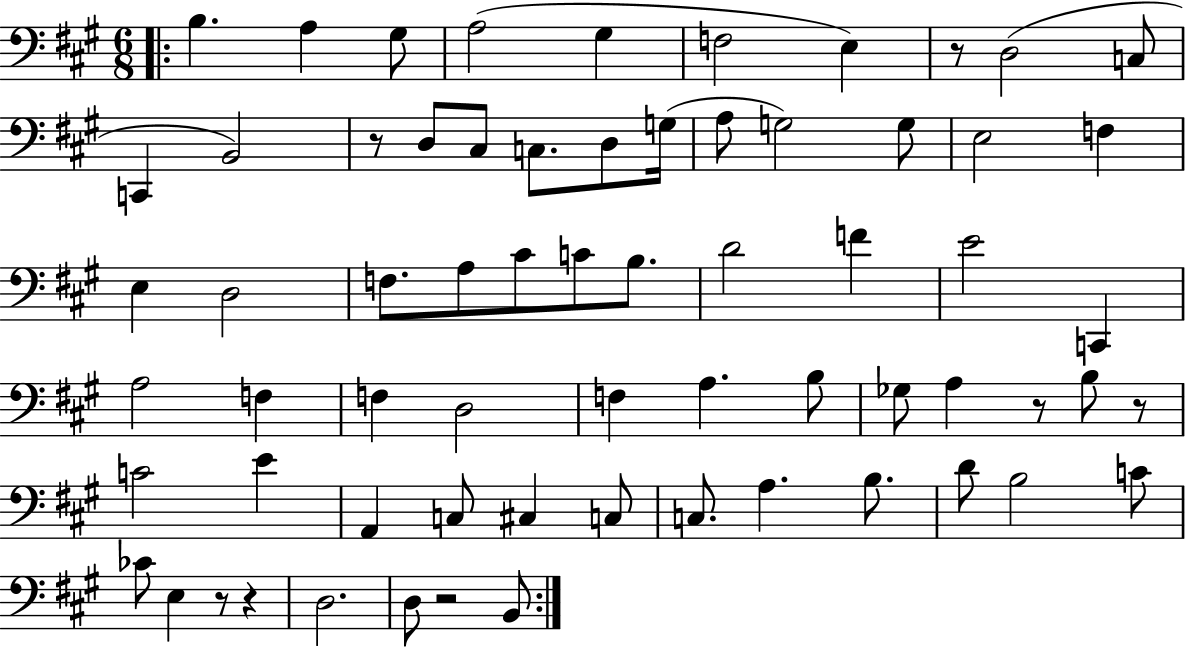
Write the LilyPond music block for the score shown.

{
  \clef bass
  \numericTimeSignature
  \time 6/8
  \key a \major
  \repeat volta 2 { \bar ".|:" b4. a4 gis8 | a2( gis4 | f2 e4) | r8 d2( c8 | \break c,4 b,2) | r8 d8 cis8 c8. d8 g16( | a8 g2) g8 | e2 f4 | \break e4 d2 | f8. a8 cis'8 c'8 b8. | d'2 f'4 | e'2 c,4 | \break a2 f4 | f4 d2 | f4 a4. b8 | ges8 a4 r8 b8 r8 | \break c'2 e'4 | a,4 c8 cis4 c8 | c8. a4. b8. | d'8 b2 c'8 | \break ces'8 e4 r8 r4 | d2. | d8 r2 b,8 | }
}